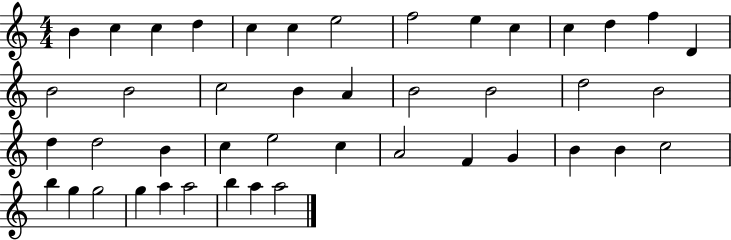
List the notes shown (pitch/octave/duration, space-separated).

B4/q C5/q C5/q D5/q C5/q C5/q E5/h F5/h E5/q C5/q C5/q D5/q F5/q D4/q B4/h B4/h C5/h B4/q A4/q B4/h B4/h D5/h B4/h D5/q D5/h B4/q C5/q E5/h C5/q A4/h F4/q G4/q B4/q B4/q C5/h B5/q G5/q G5/h G5/q A5/q A5/h B5/q A5/q A5/h